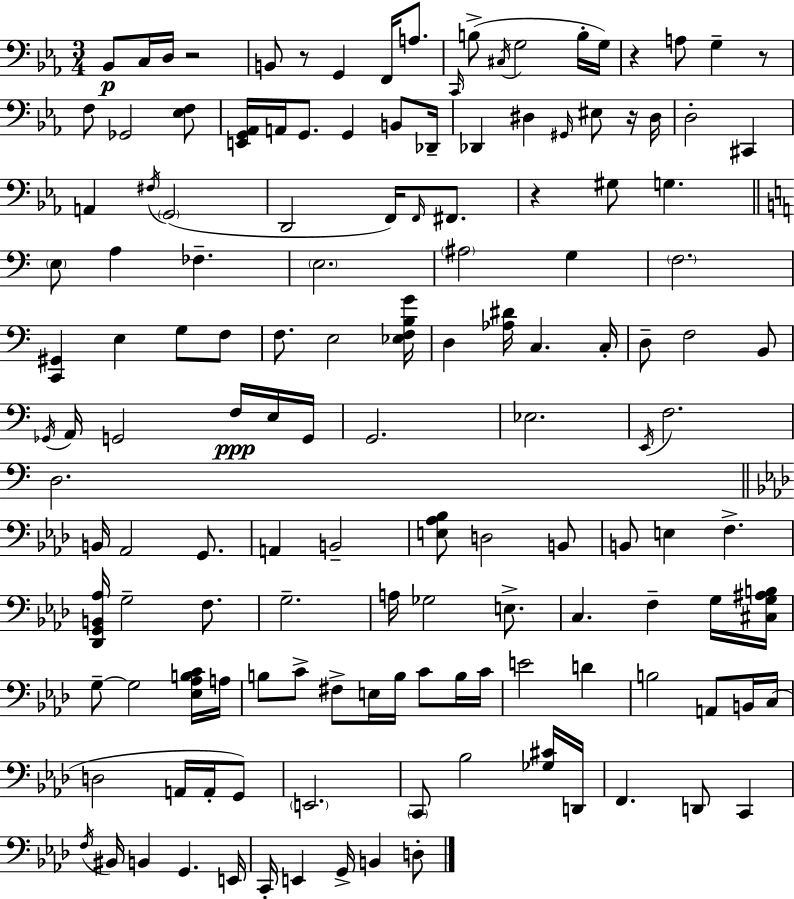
{
  \clef bass
  \numericTimeSignature
  \time 3/4
  \key ees \major
  bes,8\p c16 d16 r2 | b,8 r8 g,4 f,16 a8. | \grace { c,16 }( b8-> \acciaccatura { cis16 } g2 b16-. g16) | r4 a8 g4-- r8 | \break f8 ges,2 <ees f>8 | <e, g, aes,>16 a,16 g,8. g,4 b,8 des,16-- | des,4 dis4 \grace { gis,16 } eis8 r16 dis16 | d2-. cis,4 | \break a,4 \acciaccatura { fis16 }( \parenthesize g,2 | d,2 f,16) \grace { f,16 } fis,8. | r4 gis8 g4. | \bar "||" \break \key c \major \parenthesize e8 a4 fes4.-- | \parenthesize e2. | \parenthesize ais2 g4 | \parenthesize f2. | \break <c, gis,>4 e4 g8 f8 | f8. e2 <ees f b g'>16 | d4 <aes dis'>16 c4. c16-. | d8-- f2 b,8 | \break \acciaccatura { ges,16 } a,16 g,2 f16\ppp e16 g,16 | g,2. | ees2. | \acciaccatura { e,16 } f2. | \break d2. | \bar "||" \break \key f \minor b,16 aes,2 g,8. | a,4 b,2-- | <e aes bes>8 d2 b,8 | b,8 e4 f4.-> | \break <des, g, b, aes>16 g2-- f8. | g2.-- | a16 ges2 e8.-> | c4. f4-- g16 <cis g ais b>16 | \break g8--~ g2 <ees aes b c'>16 a16 | b8 c'8-> fis8-> e16 b16 c'8 b16 c'16 | e'2 d'4 | b2 a,8 b,16 c16( | \break d2 a,16 a,16-. g,8) | \parenthesize e,2. | \parenthesize c,8 bes2 <ges cis'>16 d,16 | f,4. d,8 c,4 | \break \acciaccatura { f16 } bis,16 b,4 g,4. e,16 | c,16-. e,4 g,16-> b,4 d8-. | \bar "|."
}